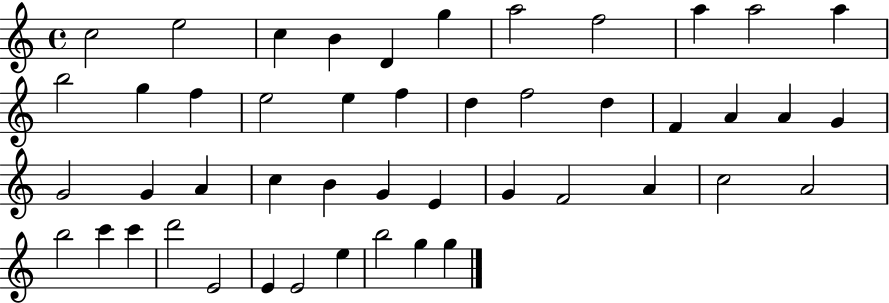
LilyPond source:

{
  \clef treble
  \time 4/4
  \defaultTimeSignature
  \key c \major
  c''2 e''2 | c''4 b'4 d'4 g''4 | a''2 f''2 | a''4 a''2 a''4 | \break b''2 g''4 f''4 | e''2 e''4 f''4 | d''4 f''2 d''4 | f'4 a'4 a'4 g'4 | \break g'2 g'4 a'4 | c''4 b'4 g'4 e'4 | g'4 f'2 a'4 | c''2 a'2 | \break b''2 c'''4 c'''4 | d'''2 e'2 | e'4 e'2 e''4 | b''2 g''4 g''4 | \break \bar "|."
}